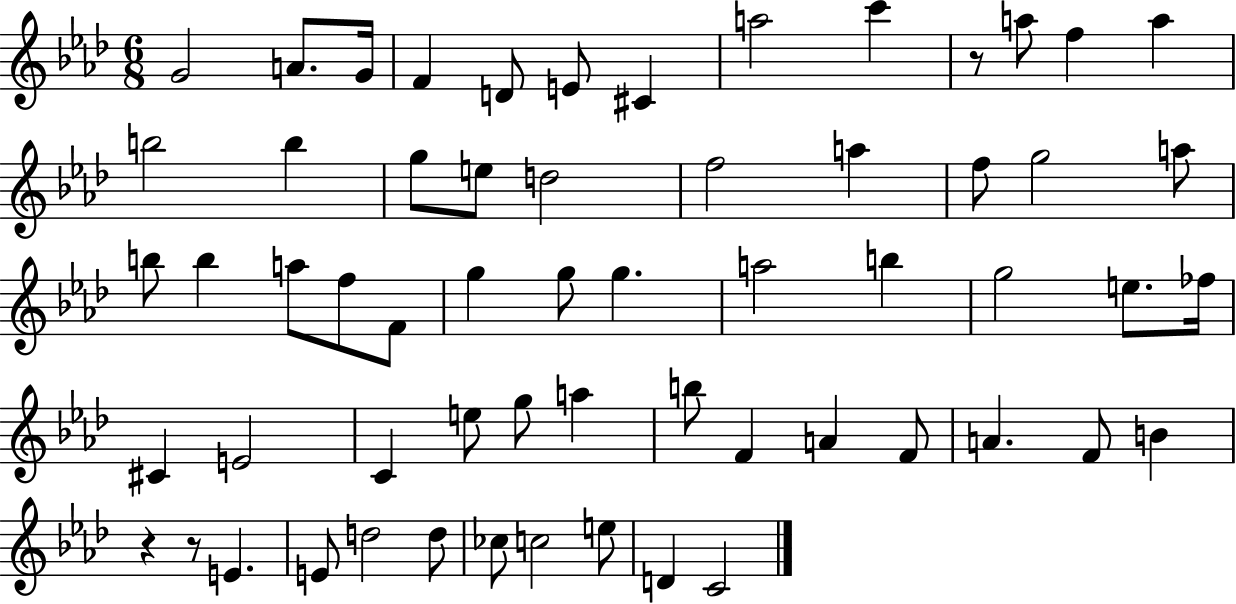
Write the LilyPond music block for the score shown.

{
  \clef treble
  \numericTimeSignature
  \time 6/8
  \key aes \major
  g'2 a'8. g'16 | f'4 d'8 e'8 cis'4 | a''2 c'''4 | r8 a''8 f''4 a''4 | \break b''2 b''4 | g''8 e''8 d''2 | f''2 a''4 | f''8 g''2 a''8 | \break b''8 b''4 a''8 f''8 f'8 | g''4 g''8 g''4. | a''2 b''4 | g''2 e''8. fes''16 | \break cis'4 e'2 | c'4 e''8 g''8 a''4 | b''8 f'4 a'4 f'8 | a'4. f'8 b'4 | \break r4 r8 e'4. | e'8 d''2 d''8 | ces''8 c''2 e''8 | d'4 c'2 | \break \bar "|."
}